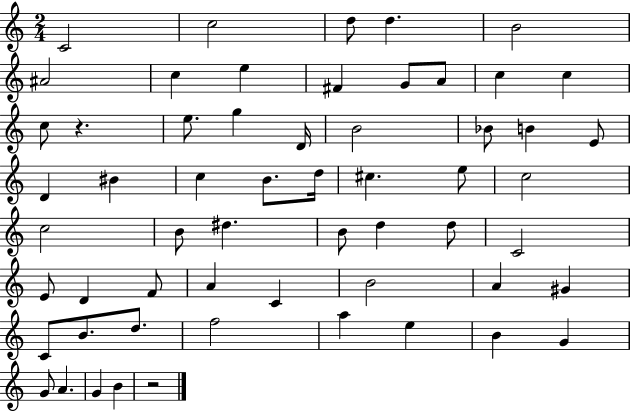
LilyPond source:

{
  \clef treble
  \numericTimeSignature
  \time 2/4
  \key c \major
  c'2 | c''2 | d''8 d''4. | b'2 | \break ais'2 | c''4 e''4 | fis'4 g'8 a'8 | c''4 c''4 | \break c''8 r4. | e''8. g''4 d'16 | b'2 | bes'8 b'4 e'8 | \break d'4 bis'4 | c''4 b'8. d''16 | cis''4. e''8 | c''2 | \break c''2 | b'8 dis''4. | b'8 d''4 d''8 | c'2 | \break e'8 d'4 f'8 | a'4 c'4 | b'2 | a'4 gis'4 | \break c'8 b'8. d''8. | f''2 | a''4 e''4 | b'4 g'4 | \break g'8 a'4. | g'4 b'4 | r2 | \bar "|."
}